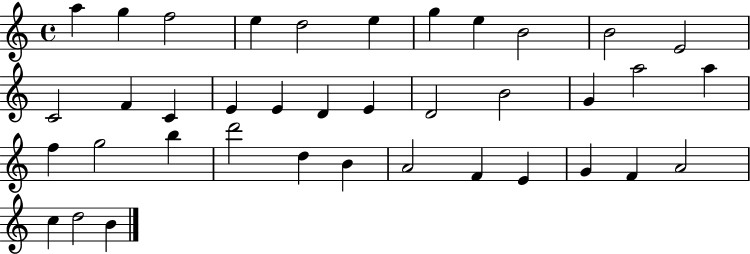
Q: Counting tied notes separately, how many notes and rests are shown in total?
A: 38